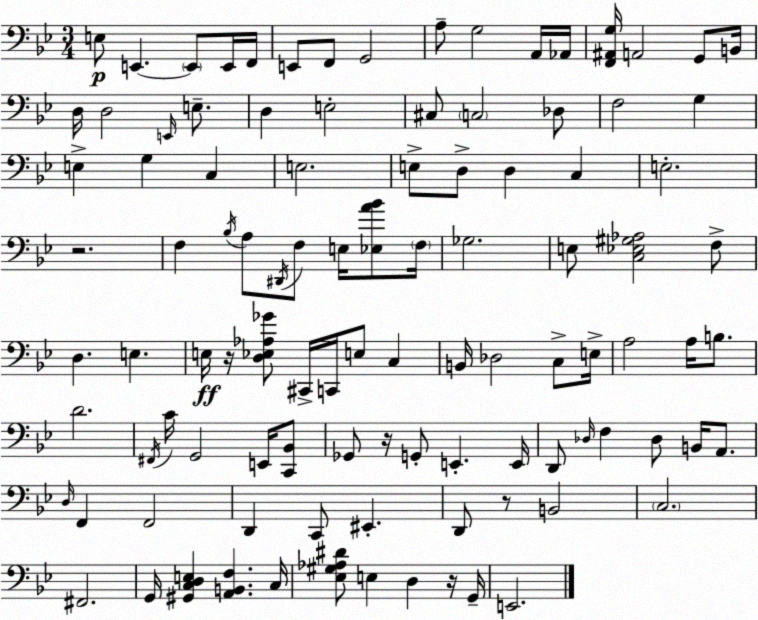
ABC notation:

X:1
T:
M:3/4
L:1/8
K:Bb clef=bass
!p!=E, =E,,3- =E,, =E,,/2 F,,/2 | =E,, F,, G,,4 | !tenuto!A, G,4 A,,/2 _A,,/2 | [F,,^A,,G,]/2 =A,,4 G,, =B,,/2 |
D,/2 D,4 {=E,,/2} !tenuto!=E,3/2 | D,2 .=E,4 | ^C, =C,4 _D, | F,4 G,2 |
!accent!=E,2 G,2 C,2 | =E,6 | !accent!=E, !accent!D, D,2 C,2 | .=E,6 |
z6 | F,2 {/B,/2} A, {/^D,,/2} F, =E,/2 [_E,AB] F,/2 | _G,6 | =E, [C,_E,^G,_A,]4 !accent!F, |
D,3 =E,3 | !ff!=E,/2 z/2 [D,_E,_A,_G] !accent!^C,,/2 =C,,/2 =E, =C,2 | =B,,/2 _D,4 !accent!C, !accent!=E,/2 | A,4 A,/2 =B,3/2 |
D6 | {/^F,,/2} C/2 G,,4 =E,,/2 [C,,B,,] | _G,, z/2 .=G,, .=E,,3 =E,,/2 | D,, {_D,/2} F,2 _D, =B,,/2 A,,3/2 |
{D,/2} F,,2 F,,4 | D,,2 C,, .^E,,3 | D,, z =B,,4 | C,6 |
^F,,6 | G,,/2 [^G,,C,D,=E,]2 [A,,=B,,F,]3 C,/2 | [E,^G,_A,^D] =E,2 =D,2 z/2 !tenuto!=G,,/2 | =E,,6 |]